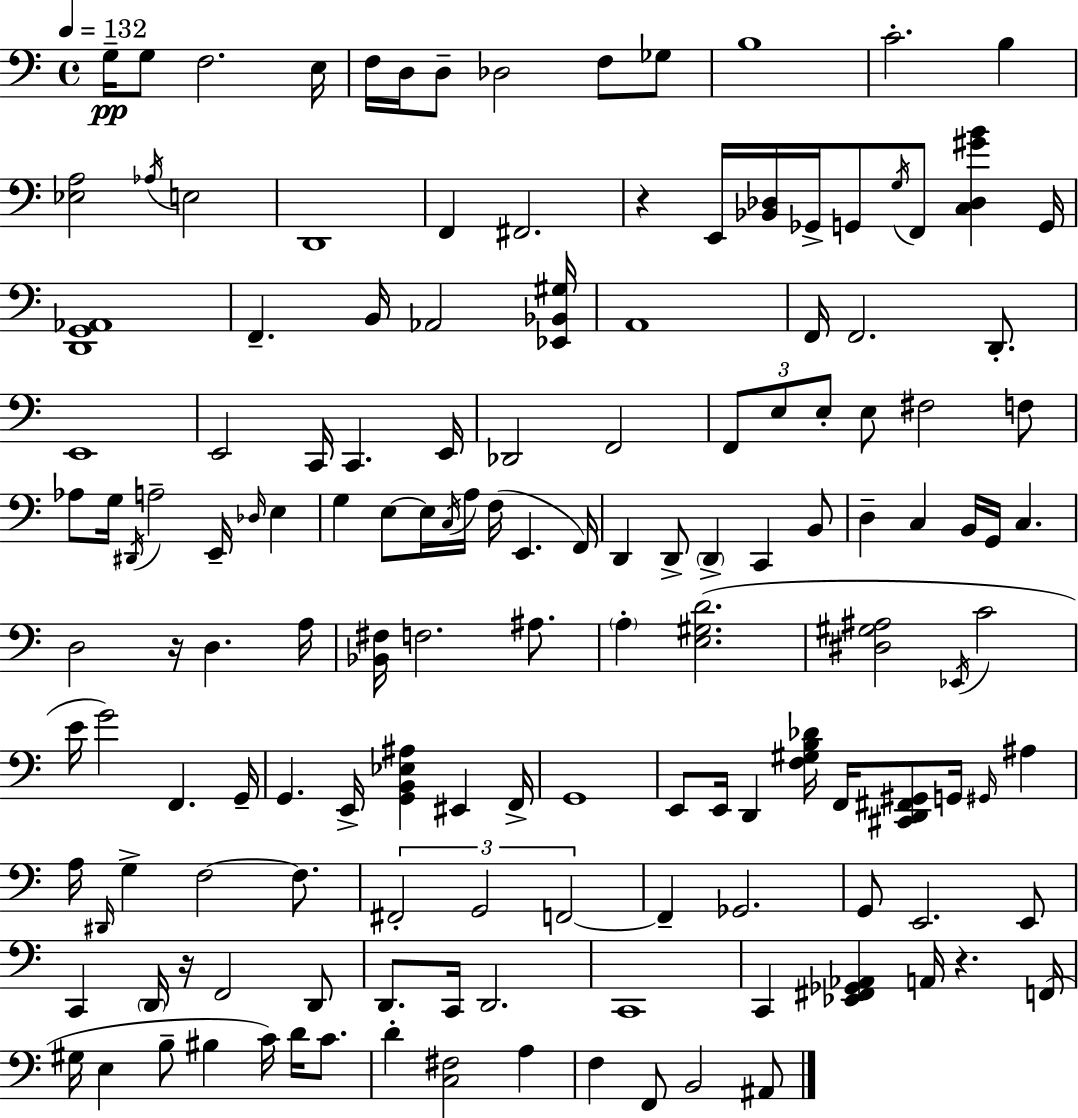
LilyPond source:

{
  \clef bass
  \time 4/4
  \defaultTimeSignature
  \key a \minor
  \tempo 4 = 132
  g16--\pp g8 f2. e16 | f16 d16 d8-- des2 f8 ges8 | b1 | c'2.-. b4 | \break <ees a>2 \acciaccatura { aes16 } e2 | d,1 | f,4 fis,2. | r4 e,16 <bes, des>16 ges,16-> g,8 \acciaccatura { g16 } f,8 <c des gis' b'>4 g,16 | \break <d, g, aes,>1 | f,4.-- b,16 aes,2 <ees, bes, gis>16 | a,1 | f,16 f,2. d,8.-. | \break e,1 | e,2 c,16 c,4. e,16 | des,2 f,2 | \tuplet 3/2 { f,8 e8 e8-. } e8 fis2 f8 | \break aes8 g16 \acciaccatura { dis,16 } a2-- e,16-- \grace { des16 } e4 | g4 e8~ e16 \acciaccatura { c16 } a16 f16( e,4. f,16) | d,4 d,8-> \parenthesize d,4-> c,4 b,8 | d4-- c4 b,16 g,16 c4. | \break d2 r16 d4. a16 | <bes, fis>16 f2. ais8. | \parenthesize a4-. <e gis d'>2.( | <dis gis ais>2 \acciaccatura { ees,16 } c'2 | \break e'16 g'2) f,4. g,16-- | g,4. e,16-> <g, b, ees ais>4 eis,4 f,16-> | g,1 | e,8 e,16 d,4 <f gis b des'>16 f,16 <cis, d, fis, gis,>8 g,16 \grace { gis,16 } ais4 | \break a16 \grace { dis,16 } g4-> f2~ f8. | \tuplet 3/2 { fis,2-. g,2 f,2~ } | f,4-- ges,2. | g,8 e,2. e,8 | \break c,4 \parenthesize d,16 r16 f,2 d,8 | d,8. c,16 d,2. | c,1 | c,4 <ees, fis, ges, aes,>4 a,16 r4. f,16( | \break gis16 e4 b8-- bis4 c'16) d'16 c'8. | d'4-. <c fis>2 a4 | f4 f,8 b,2 ais,8 | \bar "|."
}